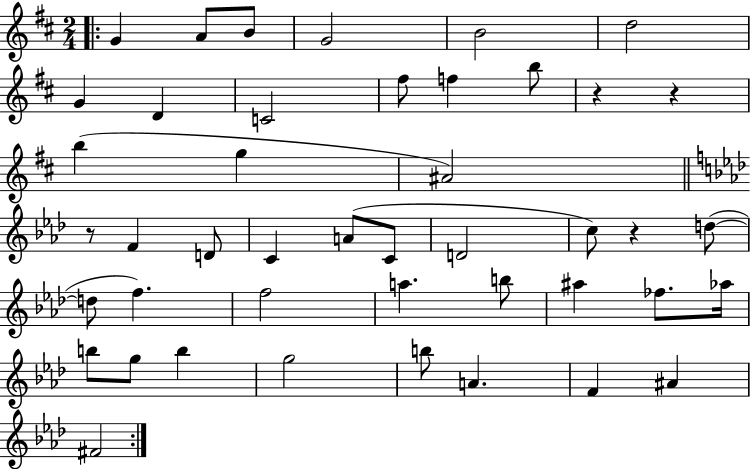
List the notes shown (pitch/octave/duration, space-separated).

G4/q A4/e B4/e G4/h B4/h D5/h G4/q D4/q C4/h F#5/e F5/q B5/e R/q R/q B5/q G5/q A#4/h R/e F4/q D4/e C4/q A4/e C4/e D4/h C5/e R/q D5/e D5/e F5/q. F5/h A5/q. B5/e A#5/q Fb5/e. Ab5/s B5/e G5/e B5/q G5/h B5/e A4/q. F4/q A#4/q F#4/h